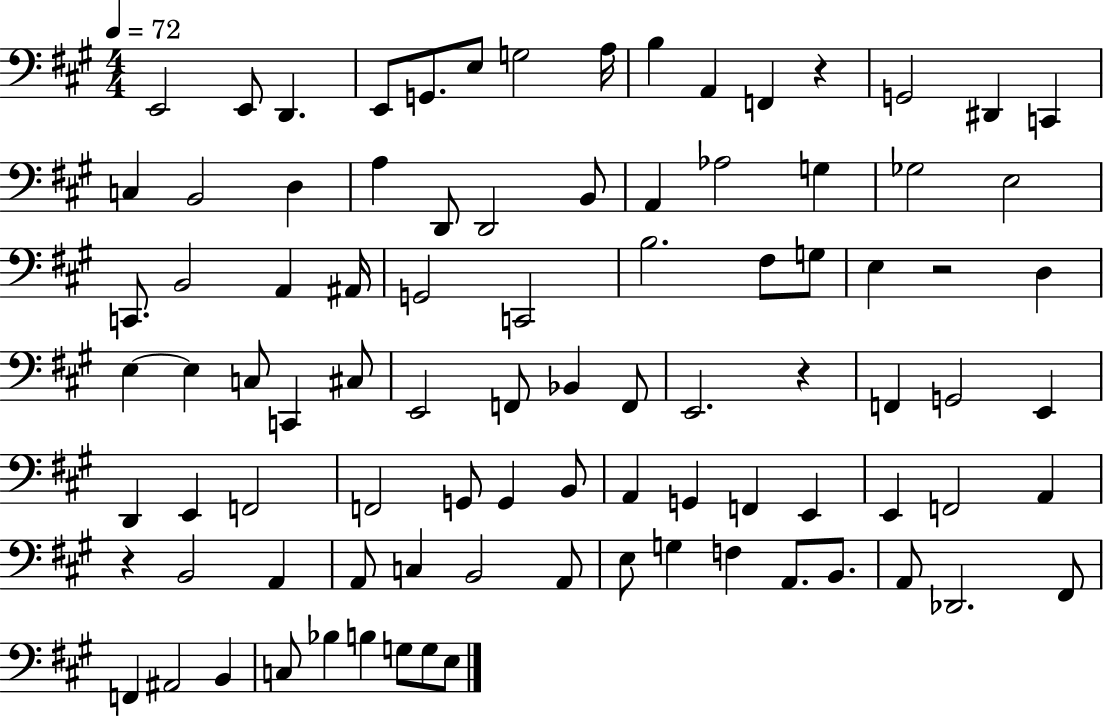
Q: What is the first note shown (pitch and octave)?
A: E2